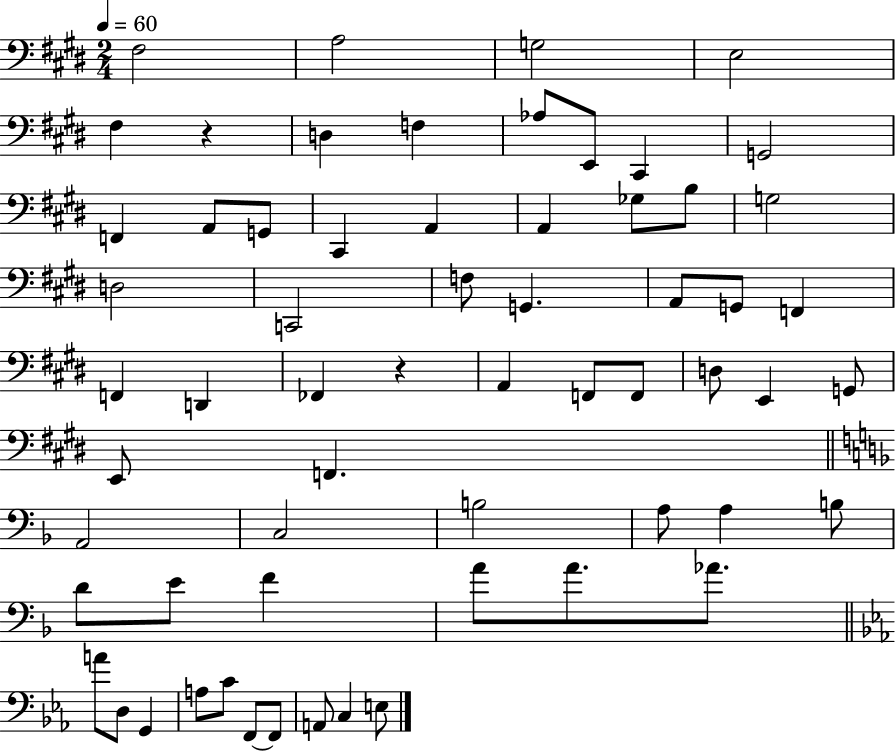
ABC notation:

X:1
T:
M:2/4
L:1/8
Q:1/4=60
K:E clef=bass
F,4 | A,4 | =G,4 | E,4 |
F,2 z2 | =D,2 =F,2 | _A, E,, C,,2 | =G,,4 |
=F,,2 A,, =G,, | C,,2 A,,2 | A,,2 _G, B, | =G,4 |
=D,4 | =C,,4 | =F, =G,,3 | A,, =G,, =F,,2 |
=F,,2 =D,,2 | _F,,2 z2 | A,,2 =F,, =F,, | =D, E,,2 =G,, |
E,, =F,,3 ||
K:F clef=bass
A,,4 | C,4 | =B,4 | A, A,2 =B, |
D E F2 | A A3/2 _A3/2 ||
K:Eb clef=bass
=A D, G,,2 | =A, C F,,- F,, | =A,, C,2 =E, |]